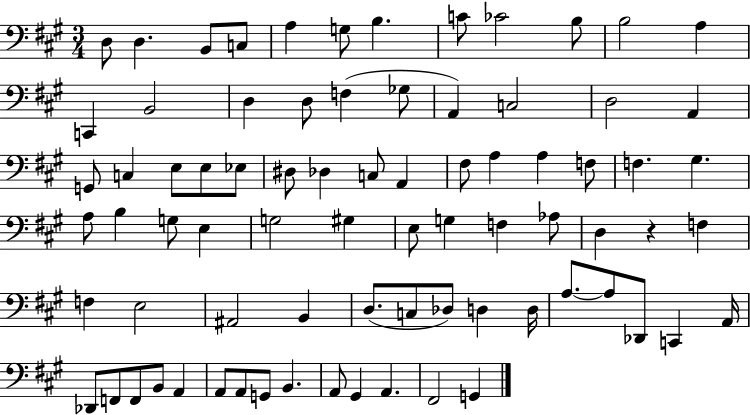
{
  \clef bass
  \numericTimeSignature
  \time 3/4
  \key a \major
  d8 d4. b,8 c8 | a4 g8 b4. | c'8 ces'2 b8 | b2 a4 | \break c,4 b,2 | d4 d8 f4( ges8 | a,4) c2 | d2 a,4 | \break g,8 c4 e8 e8 ees8 | dis8 des4 c8 a,4 | fis8 a4 a4 f8 | f4. gis4. | \break a8 b4 g8 e4 | g2 gis4 | e8 g4 f4 aes8 | d4 r4 f4 | \break f4 e2 | ais,2 b,4 | d8.( c8 des8) d4 d16 | a8.~ a8 des,8 c,4 a,16 | \break des,8 f,8 f,8 b,8 a,4 | a,8 a,8 g,8 b,4. | a,8 gis,4 a,4. | fis,2 g,4 | \break \bar "|."
}